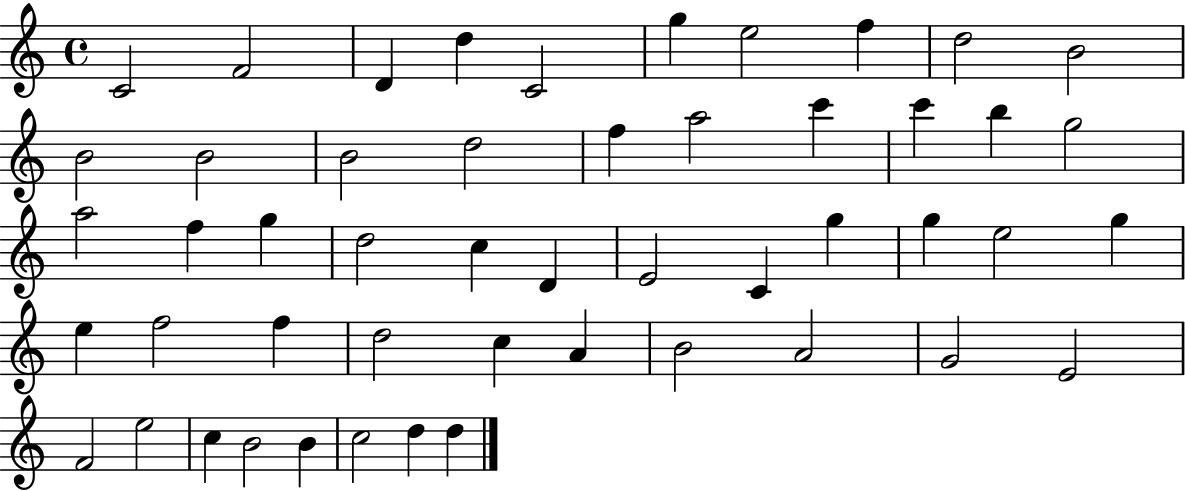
C4/h F4/h D4/q D5/q C4/h G5/q E5/h F5/q D5/h B4/h B4/h B4/h B4/h D5/h F5/q A5/h C6/q C6/q B5/q G5/h A5/h F5/q G5/q D5/h C5/q D4/q E4/h C4/q G5/q G5/q E5/h G5/q E5/q F5/h F5/q D5/h C5/q A4/q B4/h A4/h G4/h E4/h F4/h E5/h C5/q B4/h B4/q C5/h D5/q D5/q